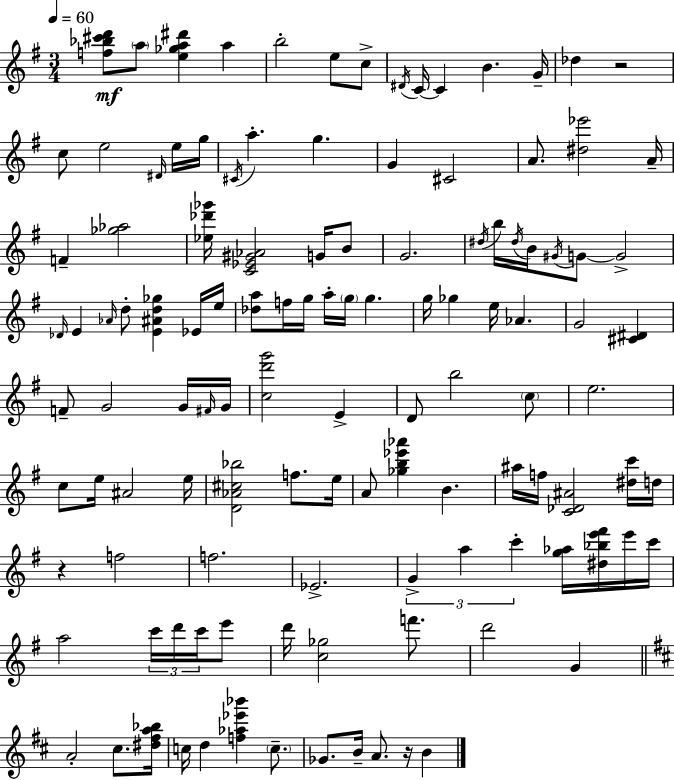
[F5,Bb5,C#6,D6]/e A5/e [E5,Gb5,A5,D#6]/q A5/q B5/h E5/e C5/e {D#4/s} C4/s C4/q B4/q. G4/s Db5/q R/h C5/e E5/h {D#4/s} E5/s G5/s {C#4/s} A5/q. G5/q. G4/q C#4/h A4/e. [D#5,Eb6]/h A4/s F4/q [Gb5,Ab5]/h [Eb5,Db6,Gb6]/s [C4,Eb4,G#4,Ab4]/h G4/s B4/e G4/h. {D#5/s} B5/s {D#5/s} B4/s {G#4/s} G4/e G4/h {Db4/s} E4/q {Ab4/s} D5/e [E4,A#4,D5,Gb5]/q Eb4/s E5/s [Db5,A5]/e F5/s G5/s A5/s G5/s G5/q. G5/s Gb5/q E5/s Ab4/q. G4/h [C#4,D#4]/q F4/e G4/h G4/s {F#4/s} G4/s [C5,D6,G6]/h E4/q D4/e B5/h C5/e E5/h. C5/e E5/s A#4/h E5/s [D4,Ab4,C#5,Bb5]/h F5/e. E5/s A4/e [Gb5,B5,Eb6,Ab6]/q B4/q. A#5/s F5/s [C4,Db4,A#4]/h [D#5,C6]/s D5/s R/q F5/h F5/h. Eb4/h. 3(G4/q A5/q C6/q) [G5,Ab5]/s [D#5,Bb5,E6,F#6]/s E6/s C6/s A5/h 3(C6/s D6/s C6/s) E6/e D6/s [C5,Gb5]/h F6/e. D6/h G4/q A4/h C#5/e. [D#5,F#5,A5,Bb5]/s C5/s D5/q [F5,Ab5,Eb6,Bb6]/q C5/e. Gb4/e. B4/s A4/e. R/s B4/q